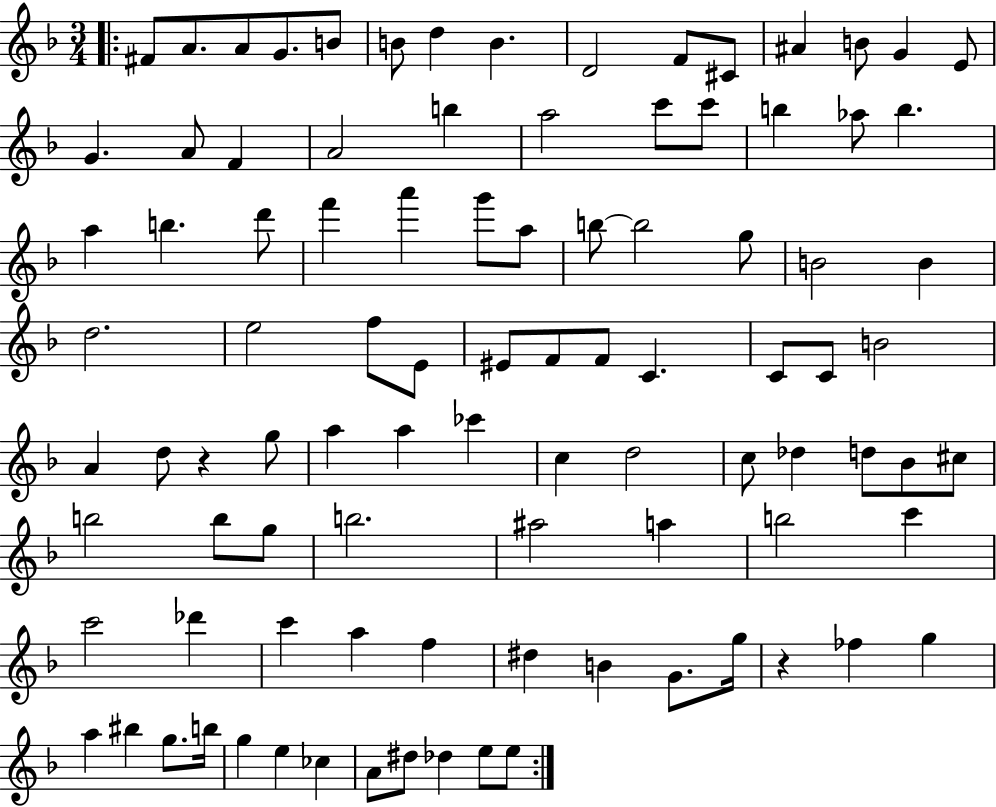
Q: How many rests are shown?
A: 2